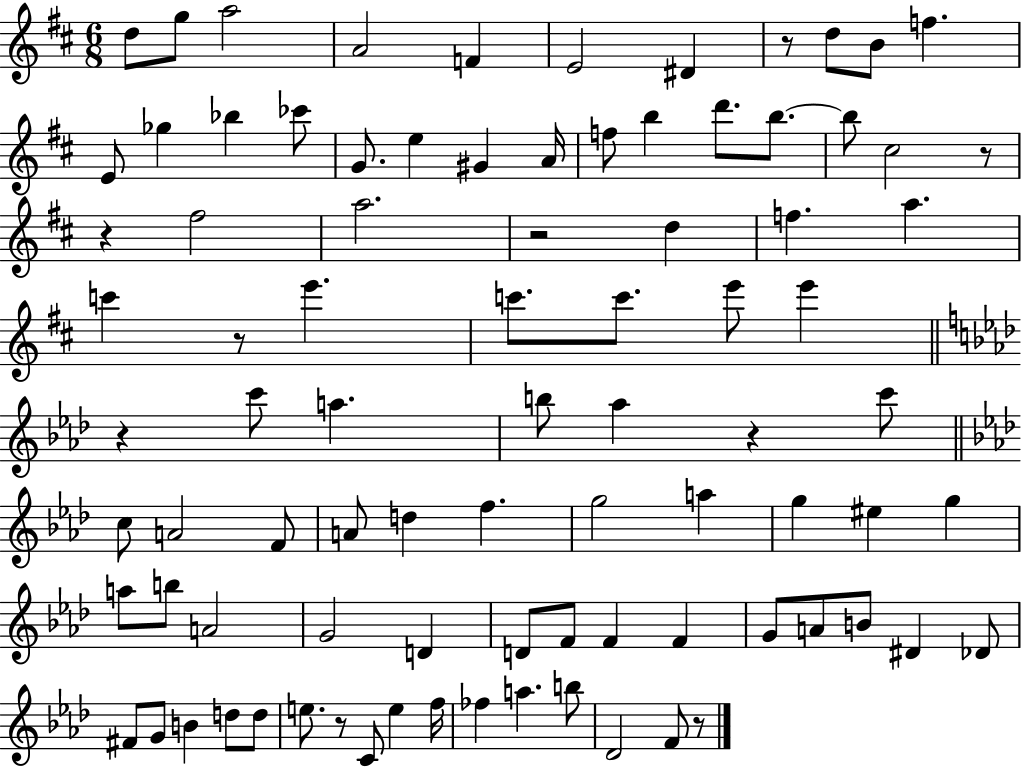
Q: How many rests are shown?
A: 9